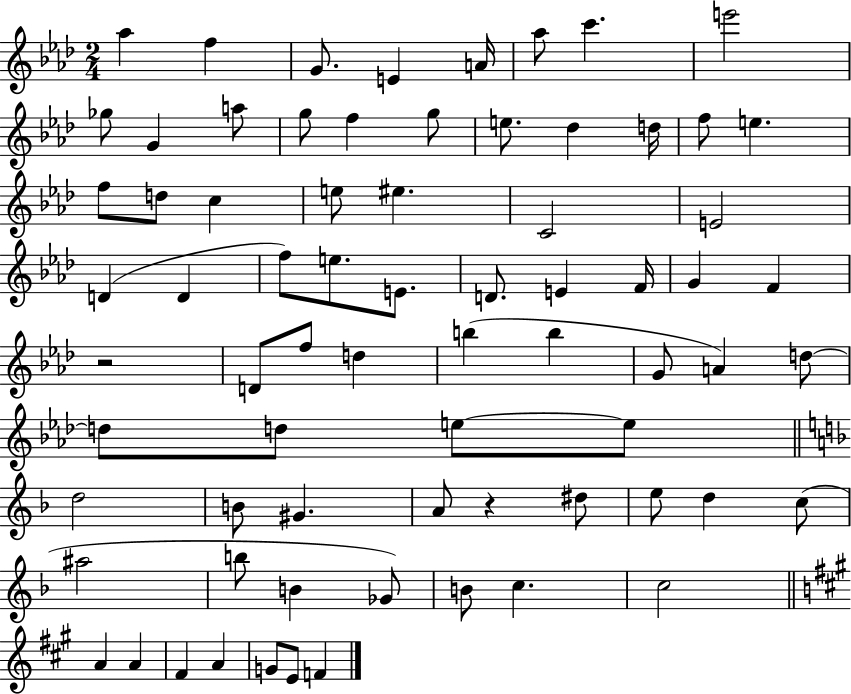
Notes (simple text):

Ab5/q F5/q G4/e. E4/q A4/s Ab5/e C6/q. E6/h Gb5/e G4/q A5/e G5/e F5/q G5/e E5/e. Db5/q D5/s F5/e E5/q. F5/e D5/e C5/q E5/e E#5/q. C4/h E4/h D4/q D4/q F5/e E5/e. E4/e. D4/e. E4/q F4/s G4/q F4/q R/h D4/e F5/e D5/q B5/q B5/q G4/e A4/q D5/e D5/e D5/e E5/e E5/e D5/h B4/e G#4/q. A4/e R/q D#5/e E5/e D5/q C5/e A#5/h B5/e B4/q Gb4/e B4/e C5/q. C5/h A4/q A4/q F#4/q A4/q G4/e E4/e F4/q